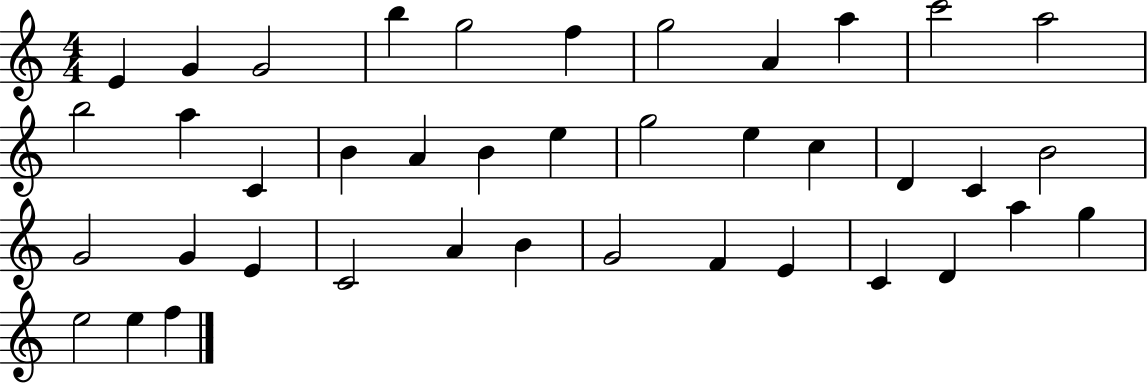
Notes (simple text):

E4/q G4/q G4/h B5/q G5/h F5/q G5/h A4/q A5/q C6/h A5/h B5/h A5/q C4/q B4/q A4/q B4/q E5/q G5/h E5/q C5/q D4/q C4/q B4/h G4/h G4/q E4/q C4/h A4/q B4/q G4/h F4/q E4/q C4/q D4/q A5/q G5/q E5/h E5/q F5/q